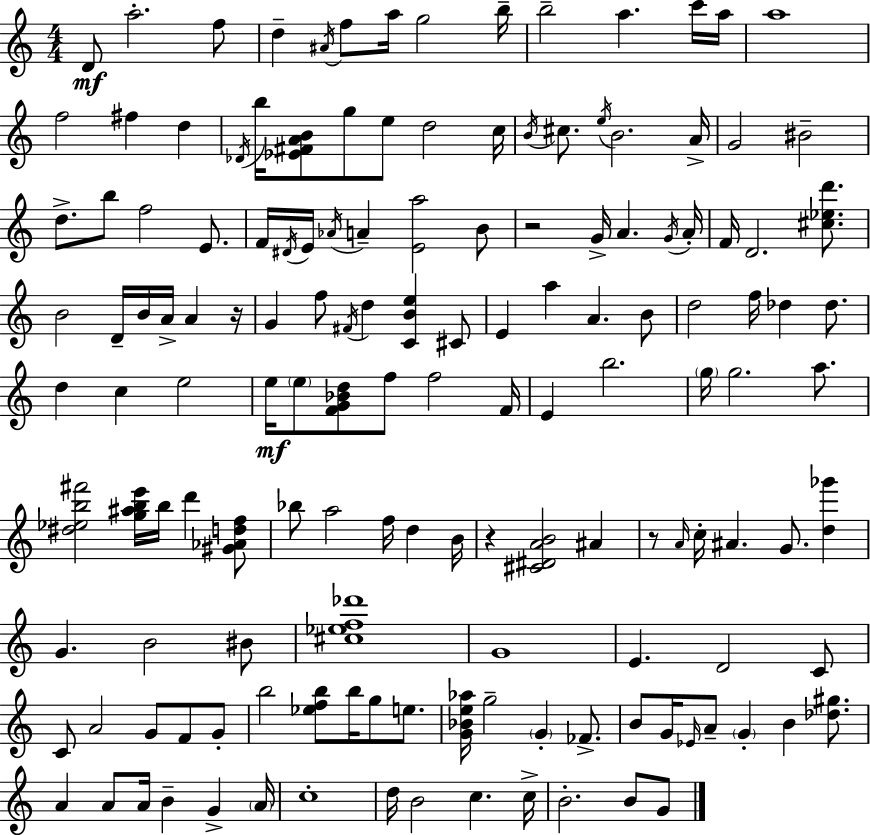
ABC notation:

X:1
T:
M:4/4
L:1/8
K:C
!mf!D .a6 f | !tenuto!d2 {/^A/2} f =a/2 g4 !tenuto!b/2 | !tenuto!b4 a3 c'/2 a/2 | a8 |
f4 ^f2 d2 | {/_D/2} b/2 [_E^FAB] g =e =d4 c/2 | {/B/2} ^c3/2 {/e/2} B6 !accent!A/2 | G4 !tenuto!^B4 |
!accent!d3/2 b f4 E3/2 | F/2 {/^D/2} E/2 {/_A/2} !tenuto!=A2 [E=a]4 B | z4 !accent!G/2 A3 {/G/2} .A/2 | F/2 D6 [^c_ed']3/2 |
B4 !tenuto!D/2 B/2 !accent!A/2 A2 z/2 | G2 f {/^F/2} d2 [CBe]2 ^C | E2 a2 A3 B | d4 f/2 _d2 _d3/2 |
d2 c2 e4 | !mf!e/2 e [FG_Bd] f f4 F/2 | E2 b6 | g/2 g6 a3/2 |
[^d_eb^f']4 [g^ab=e']/2 b/2 =d'2 [^G_A=d=f] | _b a4 f/2 d2 =B/2 | z2 [^C^DAB]4 ^A2 | z {A/2} .c/2 ^A3 G3/2 [d_g']2 |
G3 B4 ^B | [^c_ef_d']8 | G8 | E3 D4 C |
C A4 G F .G | b4 [_efb] b/2 g =e3/2 | [G_Be_a]/2 !tenuto!g4 .G2 !accent!_F3/2 | B G/2 {_E/2} !tenuto!A .G2 B2 [_d^g]3/2 |
A2 A A/2 !tenuto!B2 !accent!G2 A/2 | .c8 | d/2 B4 c3 !accent!c/2 | .B6 B G |]